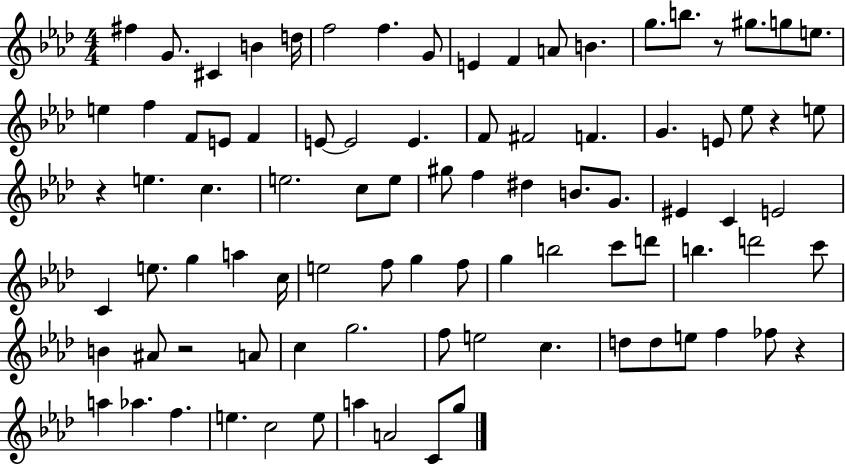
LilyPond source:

{
  \clef treble
  \numericTimeSignature
  \time 4/4
  \key aes \major
  fis''4 g'8. cis'4 b'4 d''16 | f''2 f''4. g'8 | e'4 f'4 a'8 b'4. | g''8. b''8. r8 gis''8. g''8 e''8. | \break e''4 f''4 f'8 e'8 f'4 | e'8~ e'2 e'4. | f'8 fis'2 f'4. | g'4. e'8 ees''8 r4 e''8 | \break r4 e''4. c''4. | e''2. c''8 e''8 | gis''8 f''4 dis''4 b'8. g'8. | eis'4 c'4 e'2 | \break c'4 e''8. g''4 a''4 c''16 | e''2 f''8 g''4 f''8 | g''4 b''2 c'''8 d'''8 | b''4. d'''2 c'''8 | \break b'4 ais'8 r2 a'8 | c''4 g''2. | f''8 e''2 c''4. | d''8 d''8 e''8 f''4 fes''8 r4 | \break a''4 aes''4. f''4. | e''4. c''2 e''8 | a''4 a'2 c'8 g''8 | \bar "|."
}